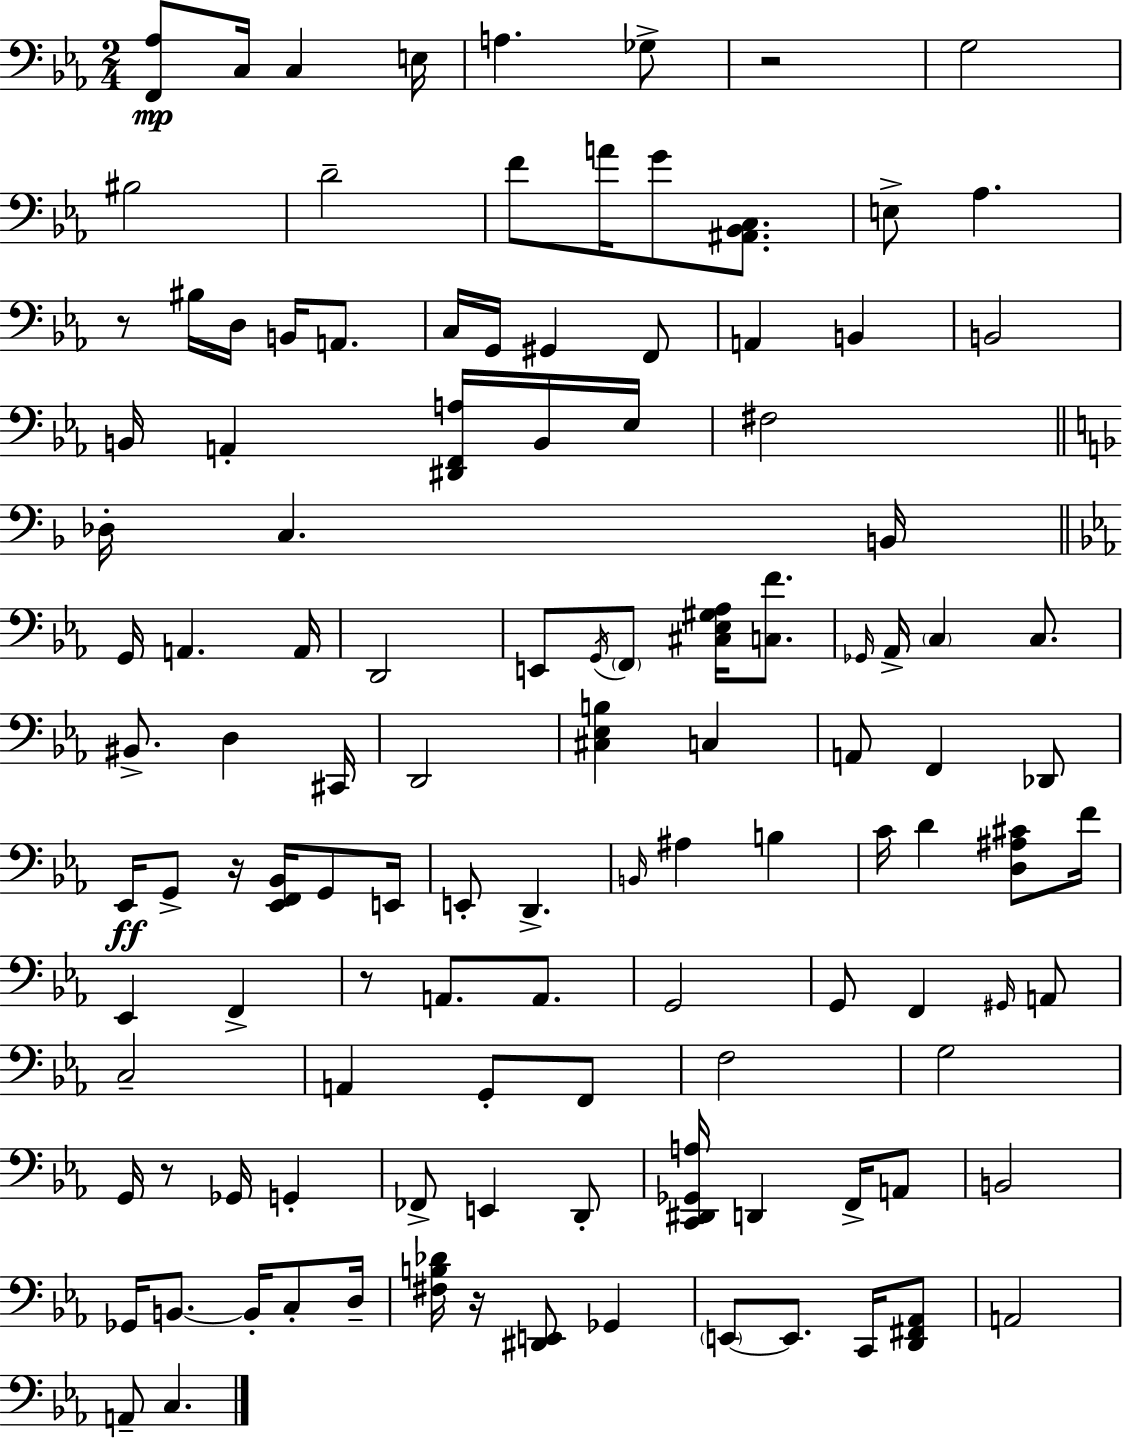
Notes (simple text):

[F2,Ab3]/e C3/s C3/q E3/s A3/q. Gb3/e R/h G3/h B#3/h D4/h F4/e A4/s G4/e [A#2,Bb2,C3]/e. E3/e Ab3/q. R/e B#3/s D3/s B2/s A2/e. C3/s G2/s G#2/q F2/e A2/q B2/q B2/h B2/s A2/q [D#2,F2,A3]/s B2/s Eb3/s F#3/h Db3/s C3/q. B2/s G2/s A2/q. A2/s D2/h E2/e {G2/s} F2/e [C#3,Eb3,G#3,Ab3]/s [C3,F4]/e. {Gb2/s} Ab2/s C3/q C3/e. B#2/e. D3/q C#2/s D2/h [C#3,Eb3,B3]/q C3/q A2/e F2/q Db2/e Eb2/s G2/e R/s [Eb2,F2,Bb2]/s G2/e E2/s E2/e D2/q. {B2/s} A#3/q B3/q C4/s D4/q [D3,A#3,C#4]/e F4/s Eb2/q F2/q R/e A2/e. A2/e. G2/h G2/e F2/q {G#2/s} A2/e C3/h A2/q G2/e F2/e F3/h G3/h G2/s R/e Gb2/s G2/q Fb2/e E2/q D2/e [C2,D#2,Gb2,A3]/s D2/q F2/s A2/e B2/h Gb2/s B2/e. B2/s C3/e D3/s [F#3,B3,Db4]/s R/s [D#2,E2]/e Gb2/q E2/e E2/e. C2/s [D2,F#2,Ab2]/e A2/h A2/e C3/q.